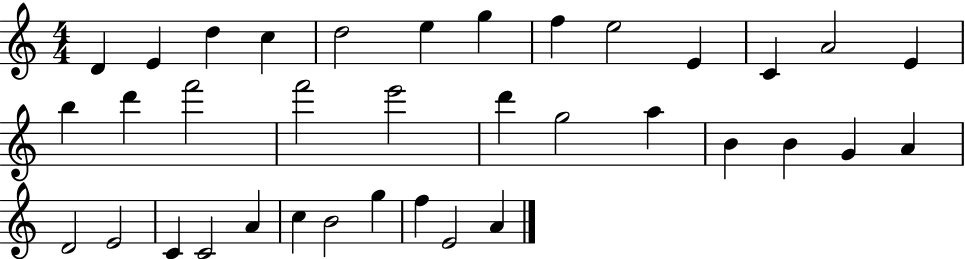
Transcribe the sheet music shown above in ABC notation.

X:1
T:
M:4/4
L:1/8
K:C
D2 E2 d2 c2 | d4 e2 g2 | f2 e4 E2 | C2 A4 E2 |
b2 d'2 f'4 | f'4 e'4 | d'2 g4 a2 | B2 B2 G2 A2 |
D4 E4 | C2 C4 A2 | c2 B4 g2 | f2 E4 A2 |]